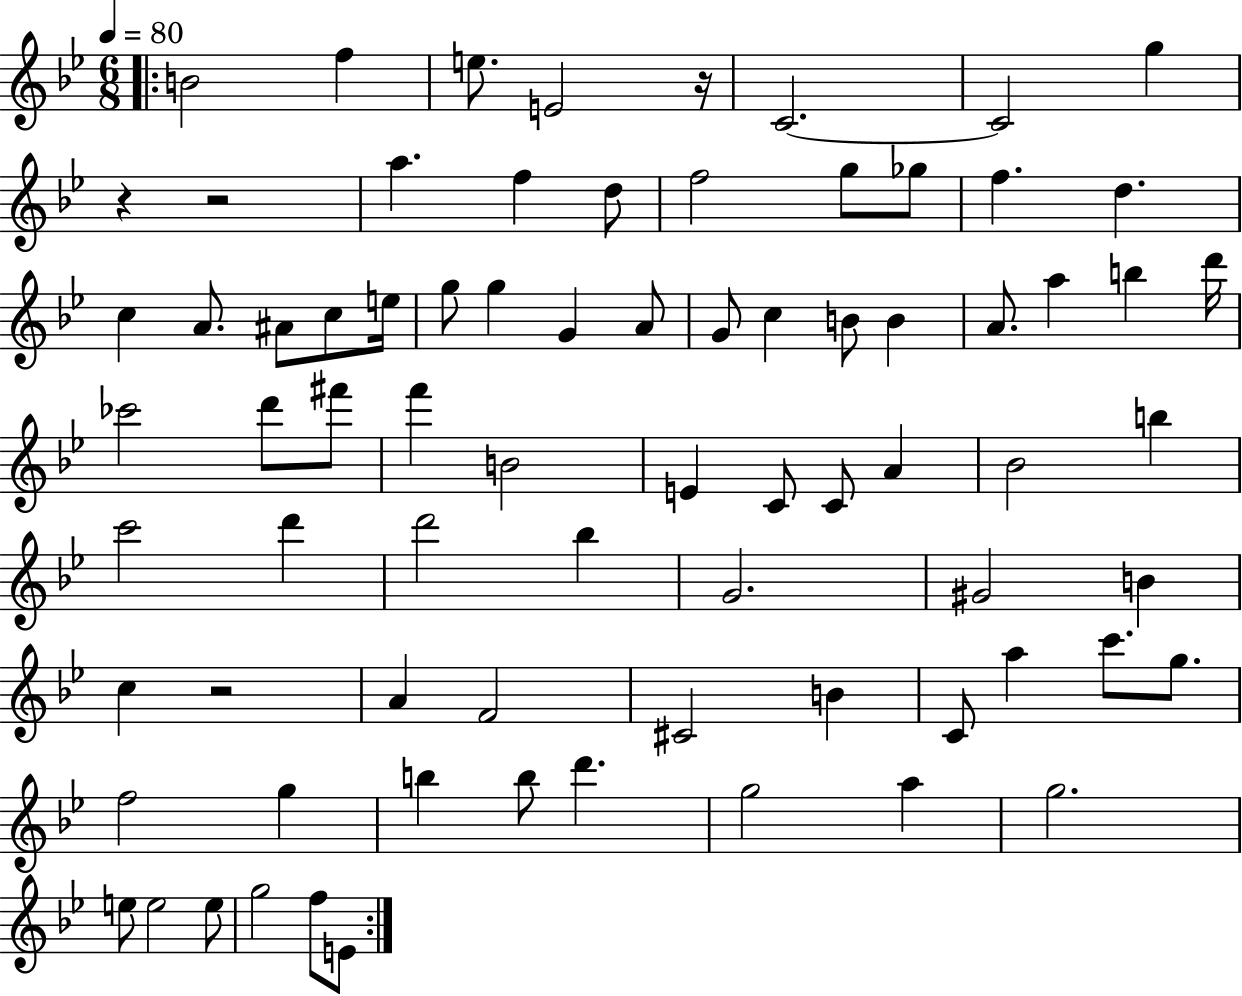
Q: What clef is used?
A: treble